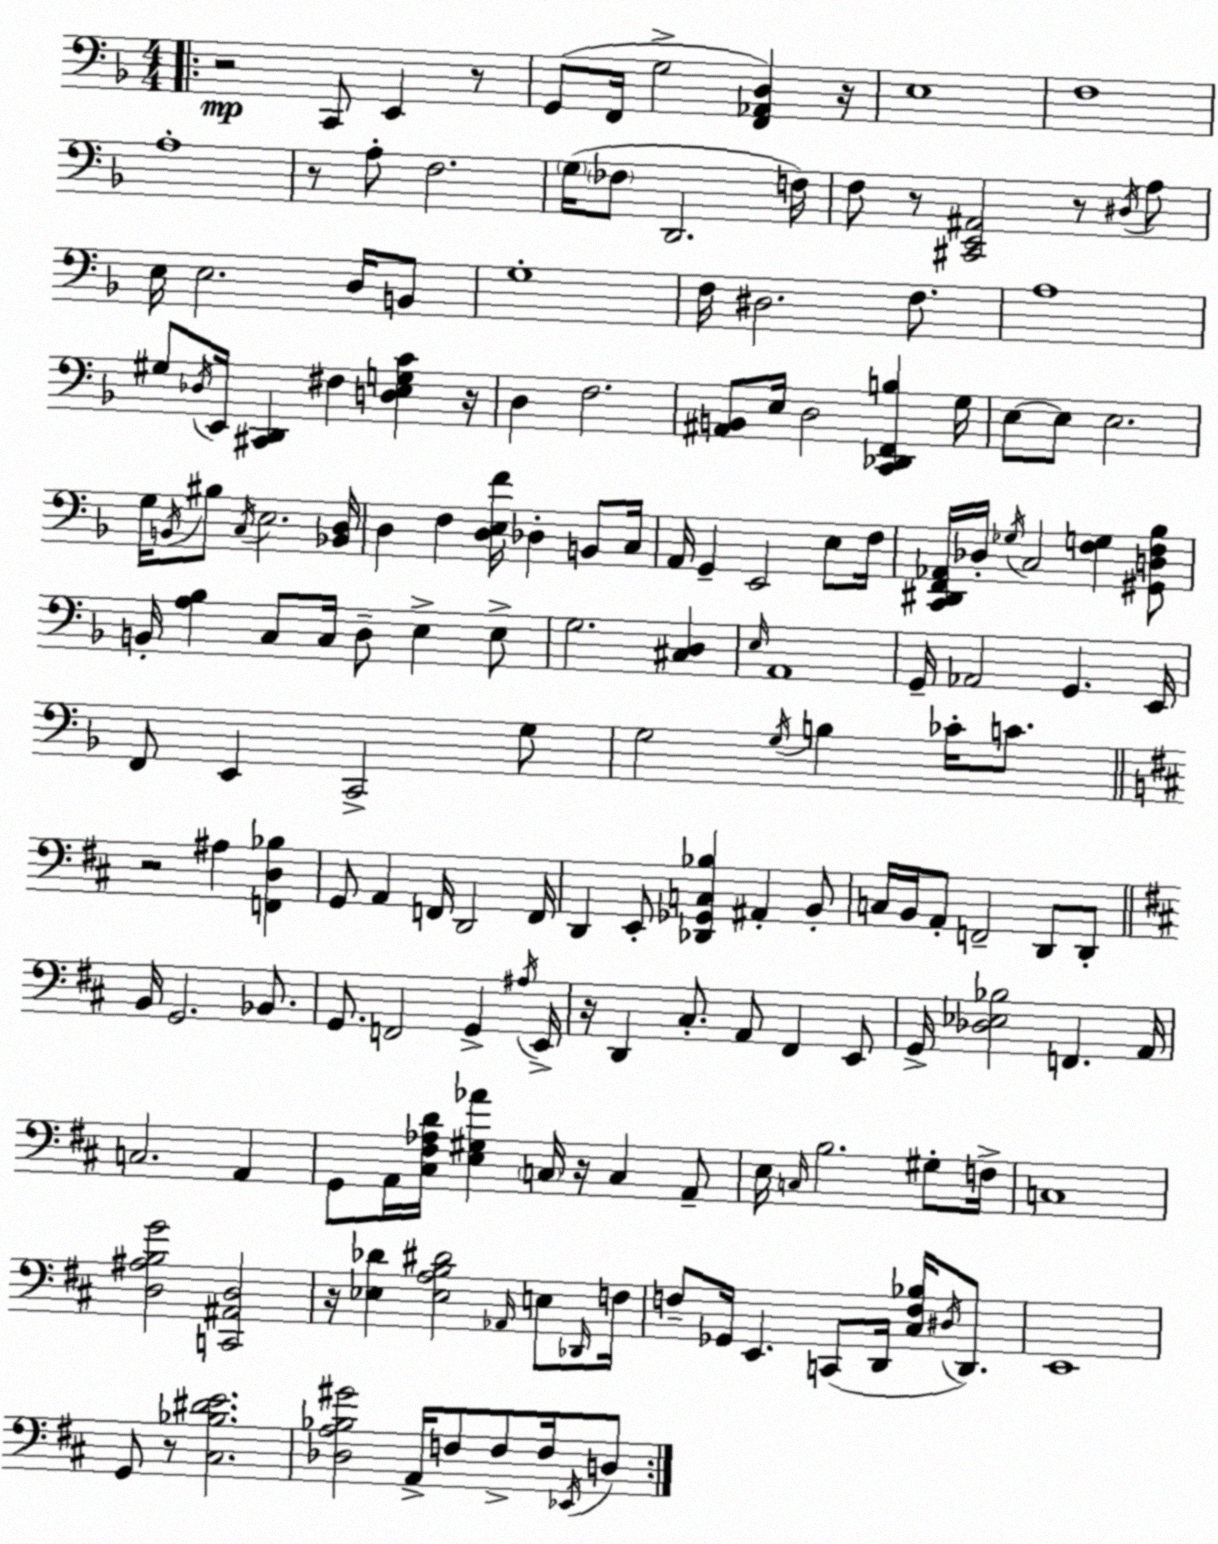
X:1
T:
M:4/4
L:1/8
K:Dm clef=bass
|: !mp!z4 C,, E,,2 z | (G,, F,,/2 !accent!G,4 [F,,_A,,D,]2) z/2 | E,8 | F,8 |
.A,8 | z .A, F,6 | (G,/2 _F, D,,6 =F,/2) | F, z [^C,,E,,^A,,]4 z {/^D,/2} =A, |
E,/2 E,6 D,/2 =B,, | .G,8 | F,/2 ^D,6 F,3/2 | A,8 |
^G, {/_D,/2} E,,/2 [^C,,=D,,]2 ^F,2 [=D,E,=G,=C]2 z/2 | D,2 F,6 | [^A,,=B,,] E,/2 D,4 [C,,_D,,F,,=B,]2 G,/2 | E,- E, E,6 |
G,/2 {/=B,,/2} ^B, {/C,/2} E,6 [_B,,D,]/2 | D,2 F,2 [D,E,F]/2 ._D,2 =B,, C,/2 | A,,/2 !tenuto!G,,2 E,,4 E, F,/2 | [C,,^D,,F,,_A,,]/2 ._D,/2 {/_G,/2} C,4 [F,=G,]2 [^G,,=D,F,B,] |
.=B,,/2 [A,_B,]2 C, C,/2 !tenuto!D, !accent!E,2 !accent!E, | G,6 [^C,D,]2 | {E,/2} A,,8 | !tenuto!G,,/2 _A,,4 G,,3 E,,/2 |
F,, E,,2 !accent!C,,4 G, | G,4 {/G,/2} =B,2 ._C/2 =C3/2 ||
K:D clef=bass
z4 ^A,2 [=F,,D,_B,]2 | G,, A,,2 =F,,/2 D,,4 =F,,/2 | D,,2 .E,, [_D,,_G,,=C,_B,]2 .^A,,2 .=B,, | =C,/2 B,,/2 .A,, !tenuto!=F,,4 D,, .D,, ||
K:Bm clef=bass
B,,/2 G,,6 _B,,3/2 | G,,3/2 =F,,4 !accent!G,,2 {/^A,/2} !accent!E,,/2 | z/2 D,,2 .C,3/2 A,, F,,2 E,, | !accent!G,,/2 [_D,_E,_B,]4 =F,,3 A,,/2 |
=C,6 A,,2 | G,, A,,/2 [C,F,_A,D]/2 [E,^G,_A]2 =C,/2 z/2 =C,2 !tenuto!=A,, | E,/2 {=C,/2} B,6 .^G, !accent!=F,/2 | =C,8 |
[D,^A,B,G]4 [=C,,^A,,D,]4 | z/2 [_E,_D]2 [_E,A,B,^D]4 {_A,,/2} =E, {_D,,/2} =F,/2 | !tenuto!=F, _G,,/2 E,,3 (=C,, D,,/2 [^C,=F,_B,]/2 {/^D,/2} =D,,3/2) | E,,8 |
G,, z [C,_B,^DE]6 | [_D,A,_B,^G]4 !accent!A,,/2 =F, !accent!=F, =F,/2 {/_E,,/2} =D, :|